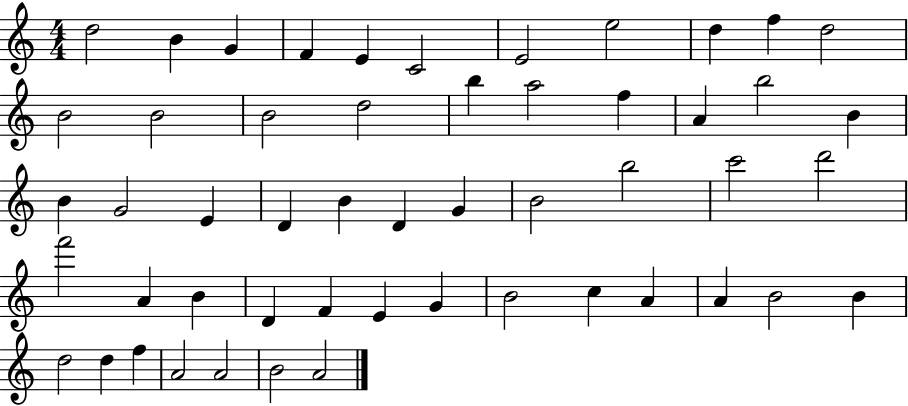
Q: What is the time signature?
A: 4/4